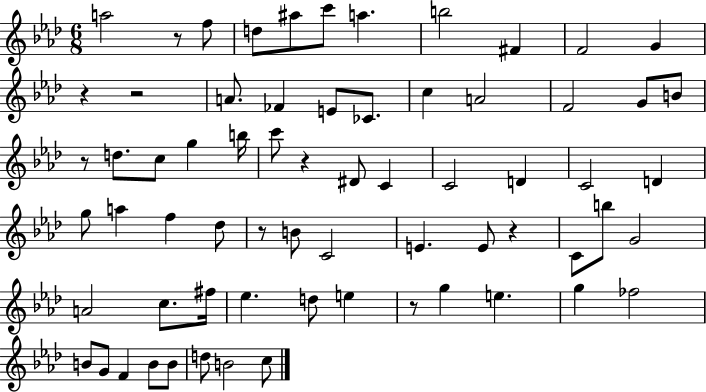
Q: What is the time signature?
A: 6/8